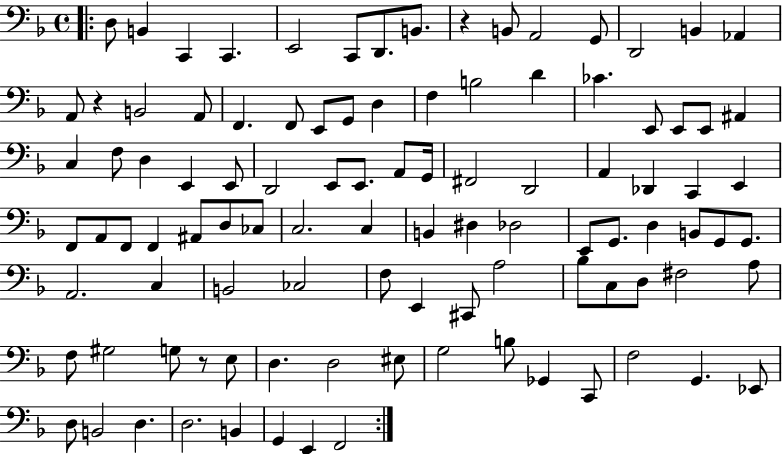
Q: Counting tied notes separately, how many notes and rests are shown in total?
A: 102